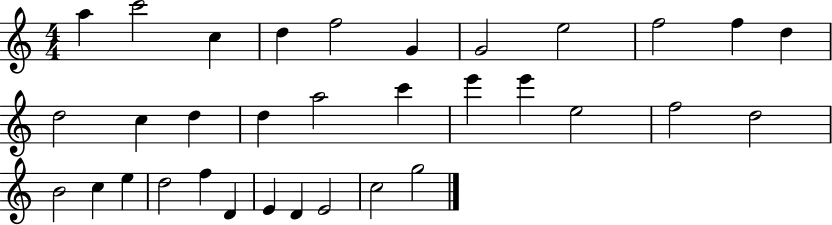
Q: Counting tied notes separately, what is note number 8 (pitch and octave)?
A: E5